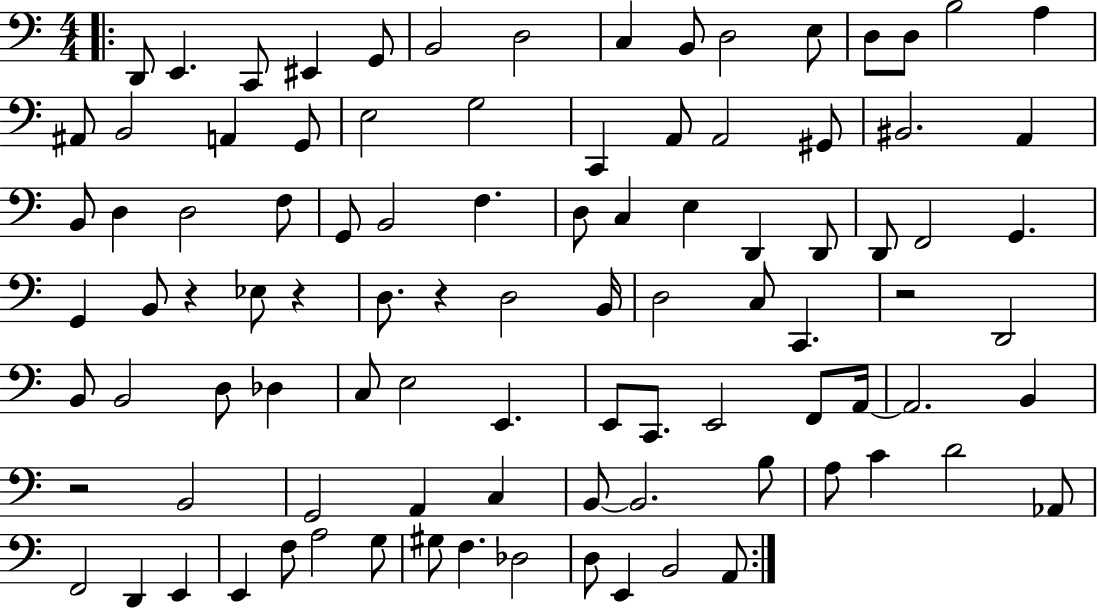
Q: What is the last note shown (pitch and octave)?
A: A2